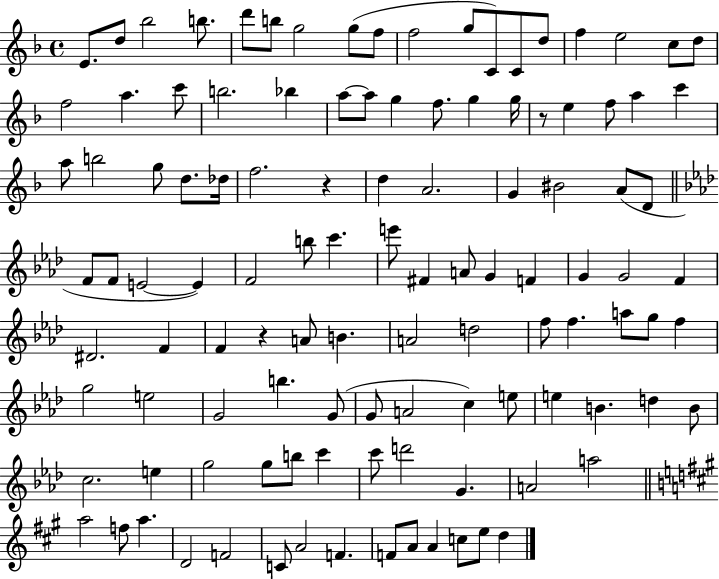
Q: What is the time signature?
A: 4/4